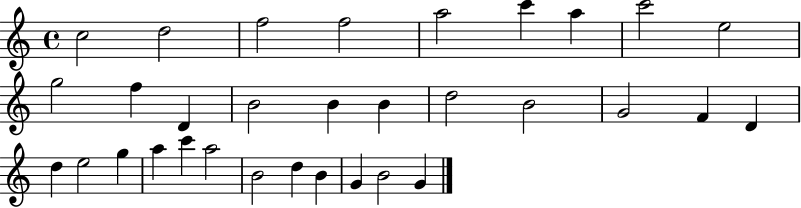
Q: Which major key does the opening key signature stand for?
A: C major